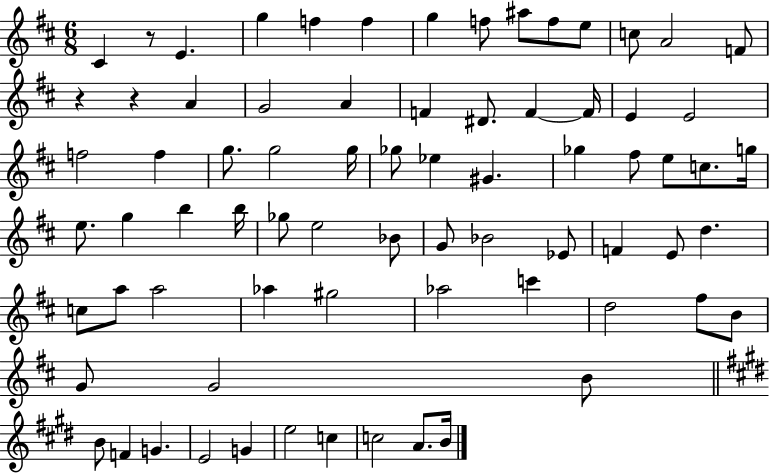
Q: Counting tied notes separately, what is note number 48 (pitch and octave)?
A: D5